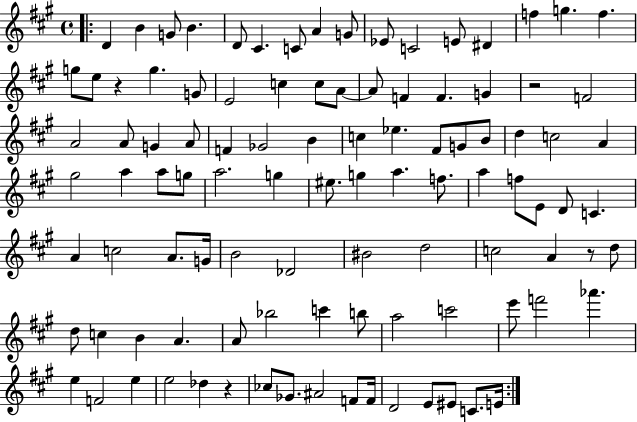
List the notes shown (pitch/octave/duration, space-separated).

D4/q B4/q G4/e B4/q. D4/e C#4/q. C4/e A4/q G4/e Eb4/e C4/h E4/e D#4/q F5/q G5/q. F5/q. G5/e E5/e R/q G5/q. G4/e E4/h C5/q C5/e A4/e A4/e F4/q F4/q. G4/q R/h F4/h A4/h A4/e G4/q A4/e F4/q Gb4/h B4/q C5/q Eb5/q. F#4/e G4/e B4/e D5/q C5/h A4/q G#5/h A5/q A5/e G5/e A5/h. G5/q E#5/e. G5/q A5/q. F5/e. A5/q F5/e E4/e D4/e C4/q. A4/q C5/h A4/e. G4/s B4/h Db4/h B#4/h D5/h C5/h A4/q R/e D5/e D5/e C5/q B4/q A4/q. A4/e Bb5/h C6/q B5/e A5/h C6/h E6/e F6/h Ab6/q. E5/q F4/h E5/q E5/h Db5/q R/q Cb5/e Gb4/e. A#4/h F4/e F4/s D4/h E4/e E#4/e C4/e. E4/s